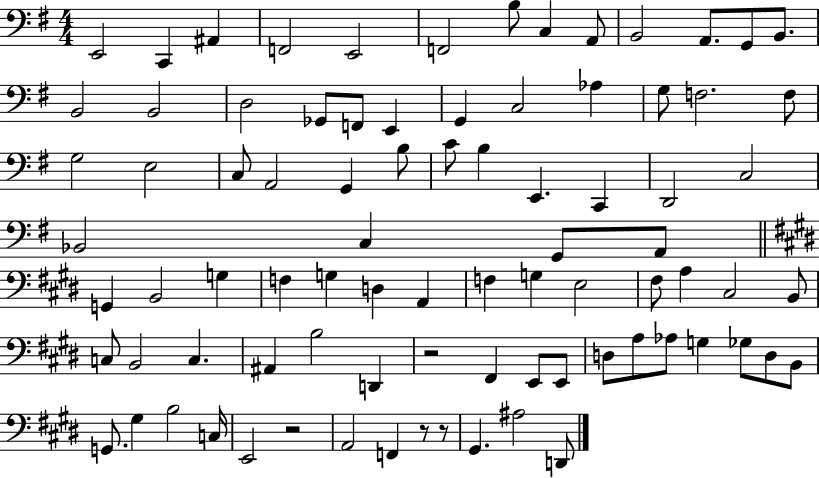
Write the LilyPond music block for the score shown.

{
  \clef bass
  \numericTimeSignature
  \time 4/4
  \key g \major
  e,2 c,4 ais,4 | f,2 e,2 | f,2 b8 c4 a,8 | b,2 a,8. g,8 b,8. | \break b,2 b,2 | d2 ges,8 f,8 e,4 | g,4 c2 aes4 | g8 f2. f8 | \break g2 e2 | c8 a,2 g,4 b8 | c'8 b4 e,4. c,4 | d,2 c2 | \break bes,2 c4 g,8 a,8 | \bar "||" \break \key e \major g,4 b,2 g4 | f4 g4 d4 a,4 | f4 g4 e2 | fis8 a4 cis2 b,8 | \break c8 b,2 c4. | ais,4 b2 d,4 | r2 fis,4 e,8 e,8 | d8 a8 aes8 g4 ges8 d8 b,8 | \break g,8. gis4 b2 c16 | e,2 r2 | a,2 f,4 r8 r8 | gis,4. ais2 d,8 | \break \bar "|."
}